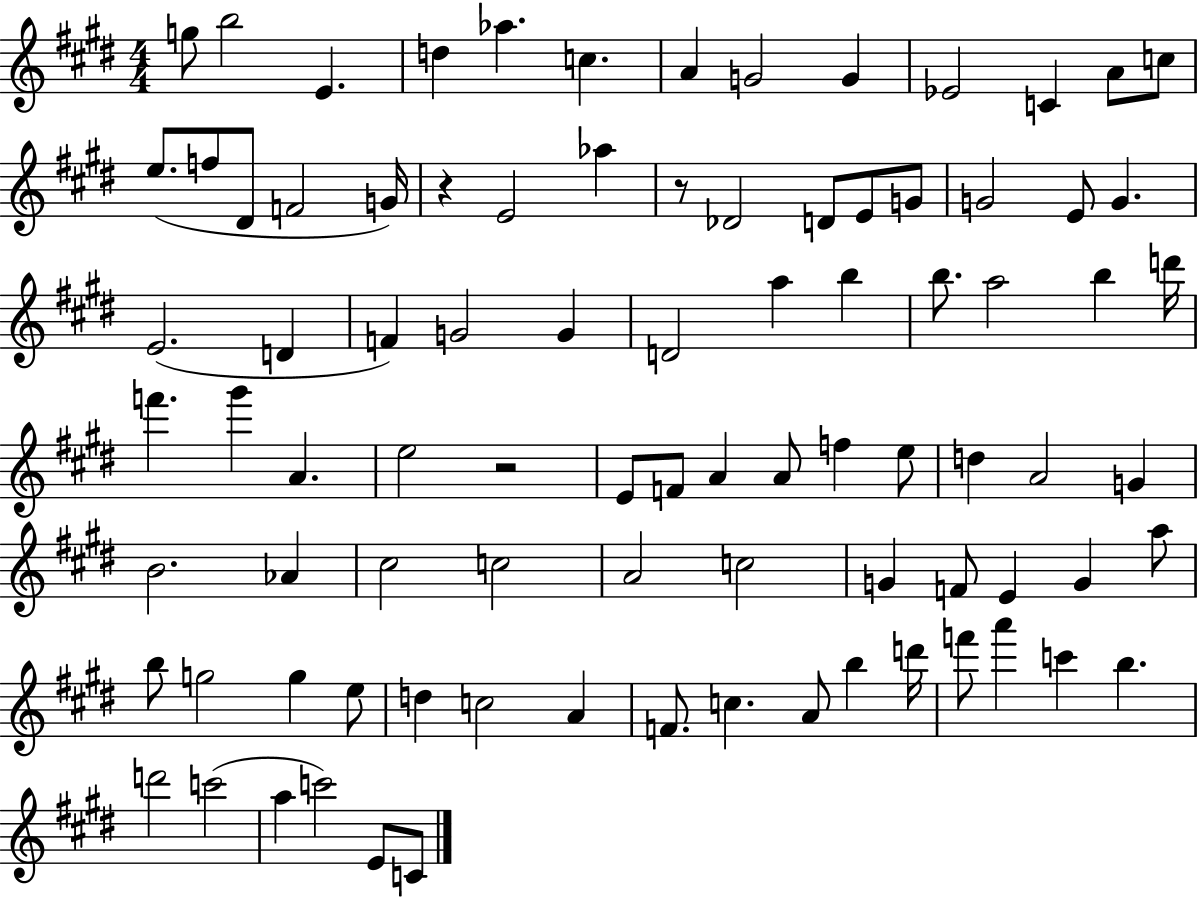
{
  \clef treble
  \numericTimeSignature
  \time 4/4
  \key e \major
  g''8 b''2 e'4. | d''4 aes''4. c''4. | a'4 g'2 g'4 | ees'2 c'4 a'8 c''8 | \break e''8.( f''8 dis'8 f'2 g'16) | r4 e'2 aes''4 | r8 des'2 d'8 e'8 g'8 | g'2 e'8 g'4. | \break e'2.( d'4 | f'4) g'2 g'4 | d'2 a''4 b''4 | b''8. a''2 b''4 d'''16 | \break f'''4. gis'''4 a'4. | e''2 r2 | e'8 f'8 a'4 a'8 f''4 e''8 | d''4 a'2 g'4 | \break b'2. aes'4 | cis''2 c''2 | a'2 c''2 | g'4 f'8 e'4 g'4 a''8 | \break b''8 g''2 g''4 e''8 | d''4 c''2 a'4 | f'8. c''4. a'8 b''4 d'''16 | f'''8 a'''4 c'''4 b''4. | \break d'''2 c'''2( | a''4 c'''2) e'8 c'8 | \bar "|."
}